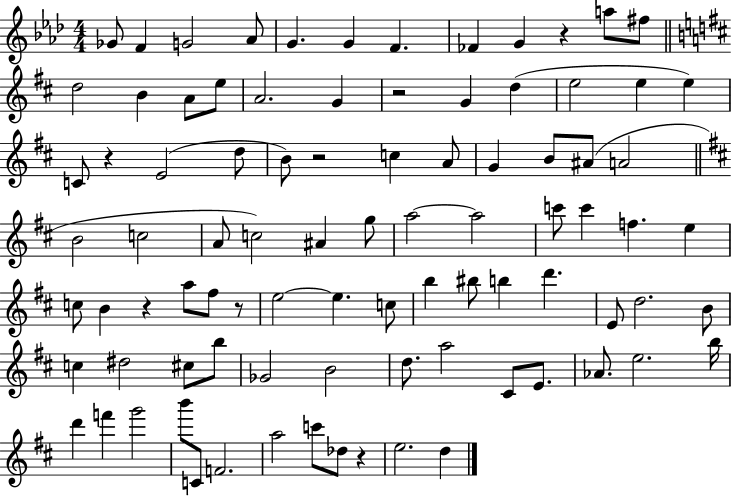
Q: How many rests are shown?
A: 7